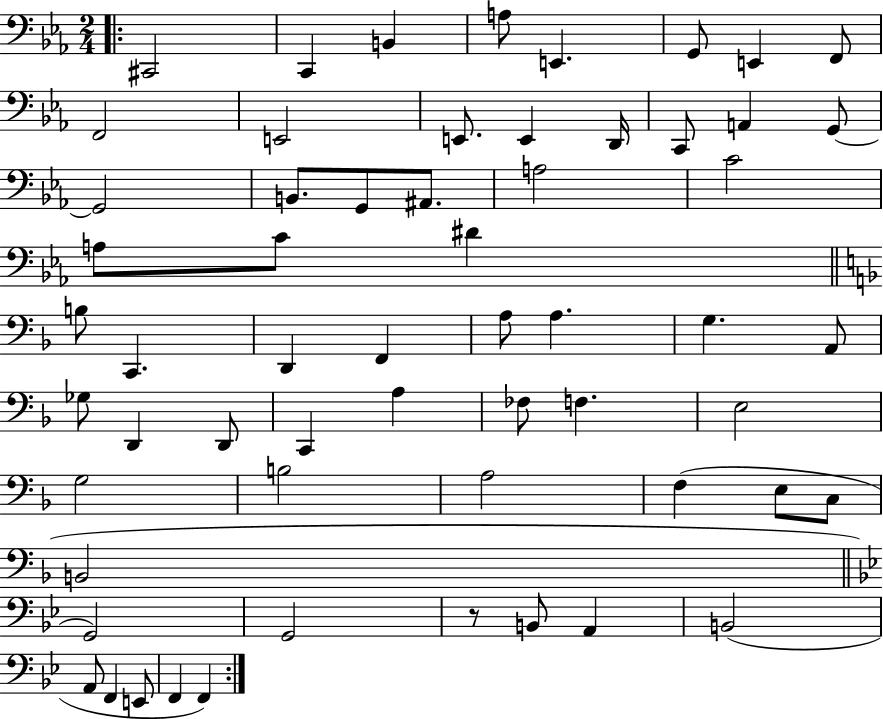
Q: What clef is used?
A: bass